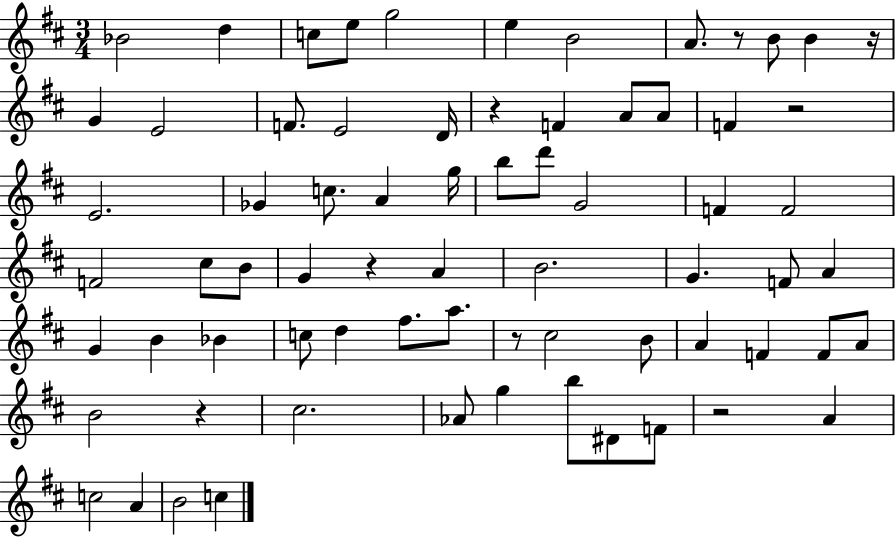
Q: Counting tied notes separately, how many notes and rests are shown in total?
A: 71